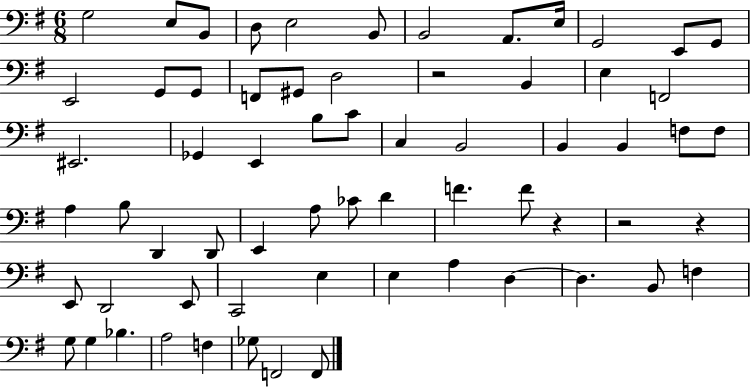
X:1
T:
M:6/8
L:1/8
K:G clef=bass
G,4 E, B,, | D, E,4 B,, | B,,4 A,,3/2 E,/2 | G,,4 E,, G,, |
E,,4 G,, G,, | =F,, ^G,, D,4 | z4 B,,2 | E,2 =F,,4 |
^E,,6 | _G,,2 E,,2 B, C | C,2 B,,4 | B,,2 B,,2 =F, =F, |
A,2 B, D,,2 D,, | E,,2 A, _C D2 | =F3 =F z2 | z4 z2 |
E,, D,,4 E,, | C,,4 E,2 | E,2 A,2 D,2- | D,3 B,, =F,2 |
G, G,2 _B,3 | A,4 =F,2 | _G, =F,,4 =F,, |]